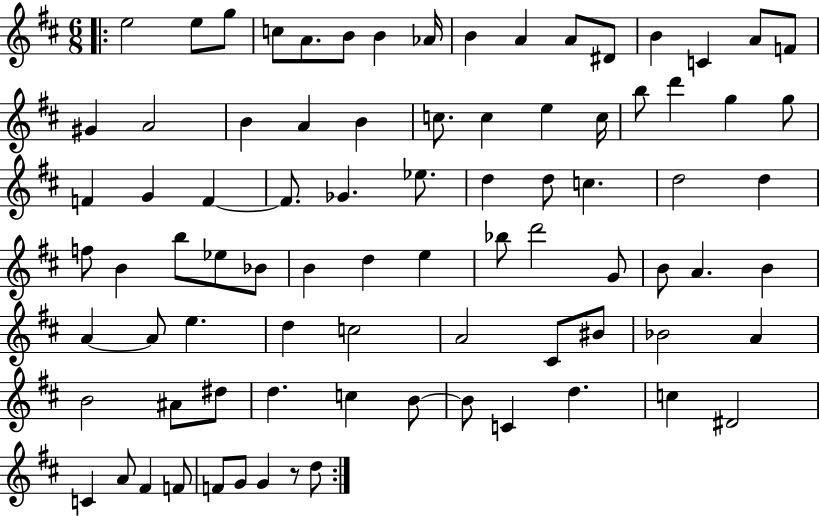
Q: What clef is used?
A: treble